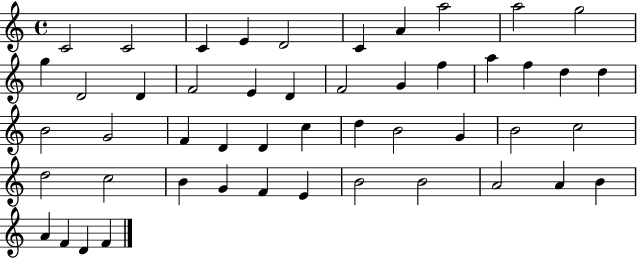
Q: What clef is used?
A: treble